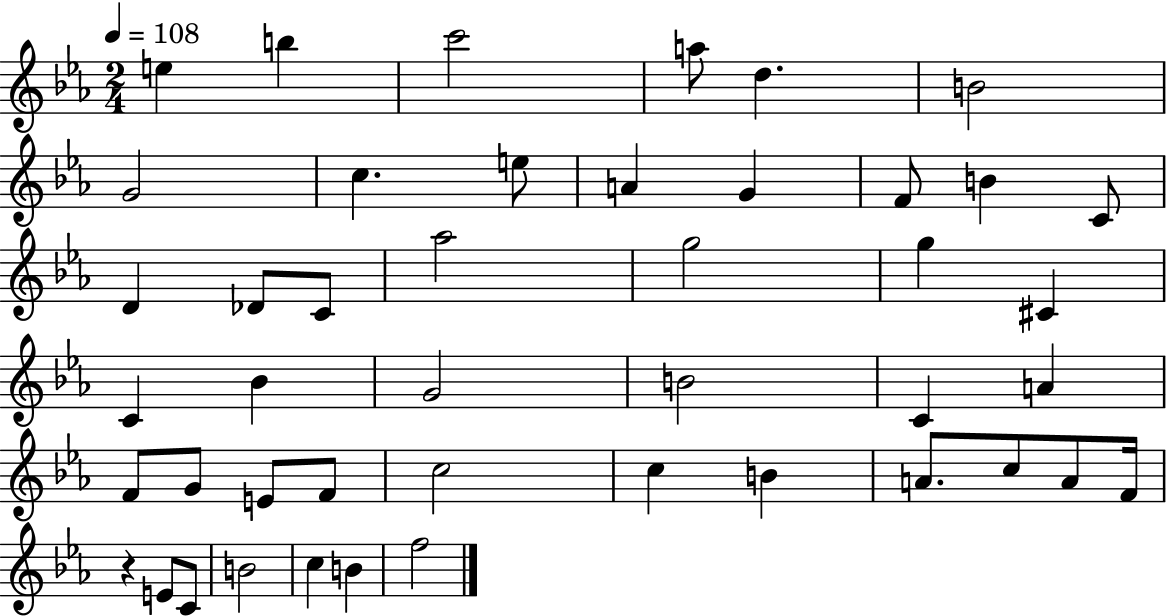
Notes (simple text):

E5/q B5/q C6/h A5/e D5/q. B4/h G4/h C5/q. E5/e A4/q G4/q F4/e B4/q C4/e D4/q Db4/e C4/e Ab5/h G5/h G5/q C#4/q C4/q Bb4/q G4/h B4/h C4/q A4/q F4/e G4/e E4/e F4/e C5/h C5/q B4/q A4/e. C5/e A4/e F4/s R/q E4/e C4/e B4/h C5/q B4/q F5/h